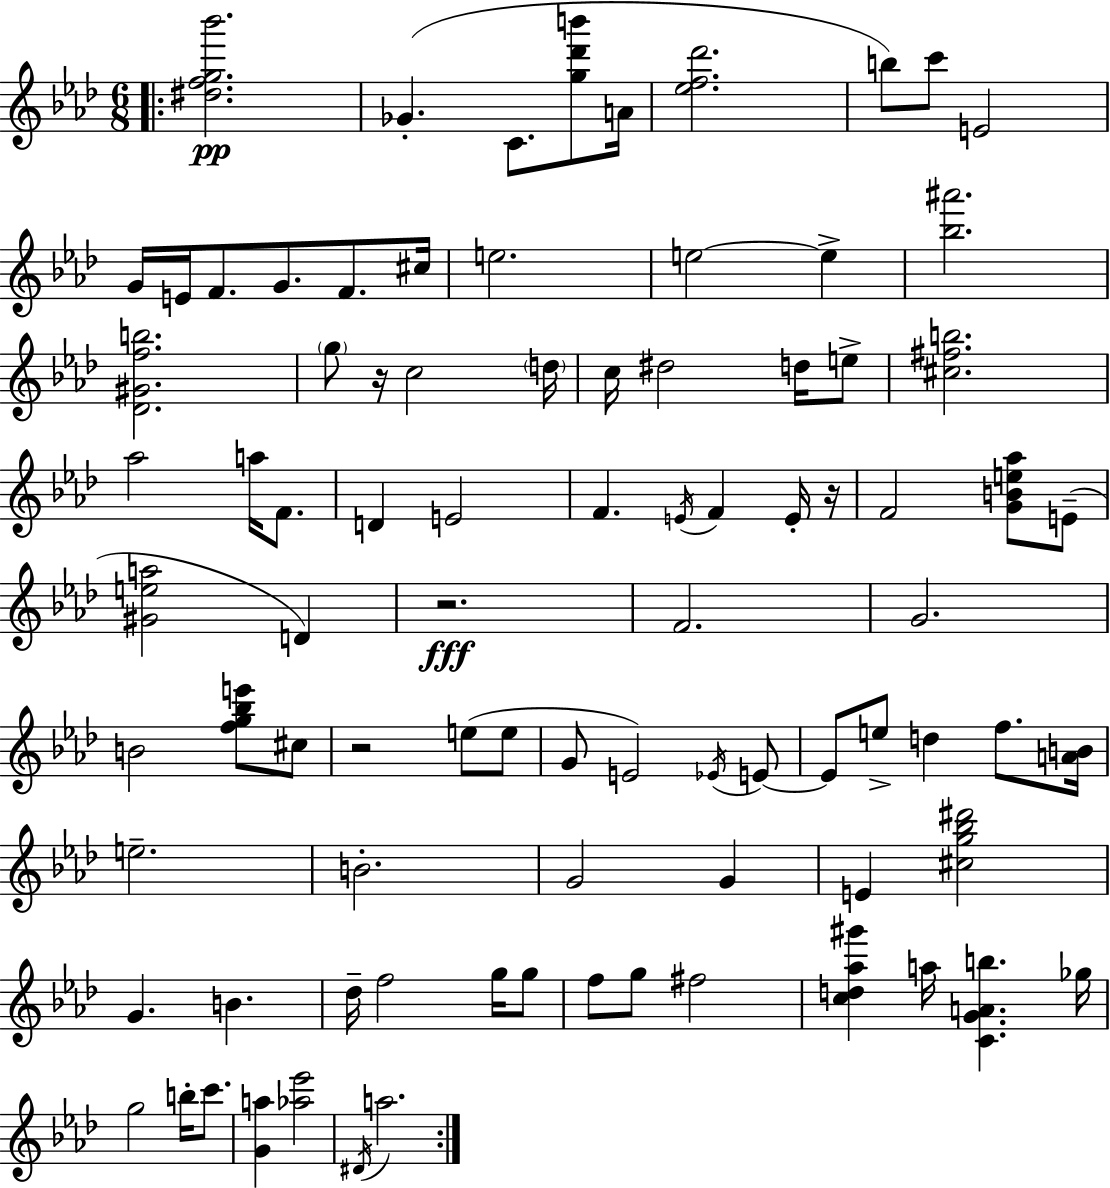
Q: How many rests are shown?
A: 4